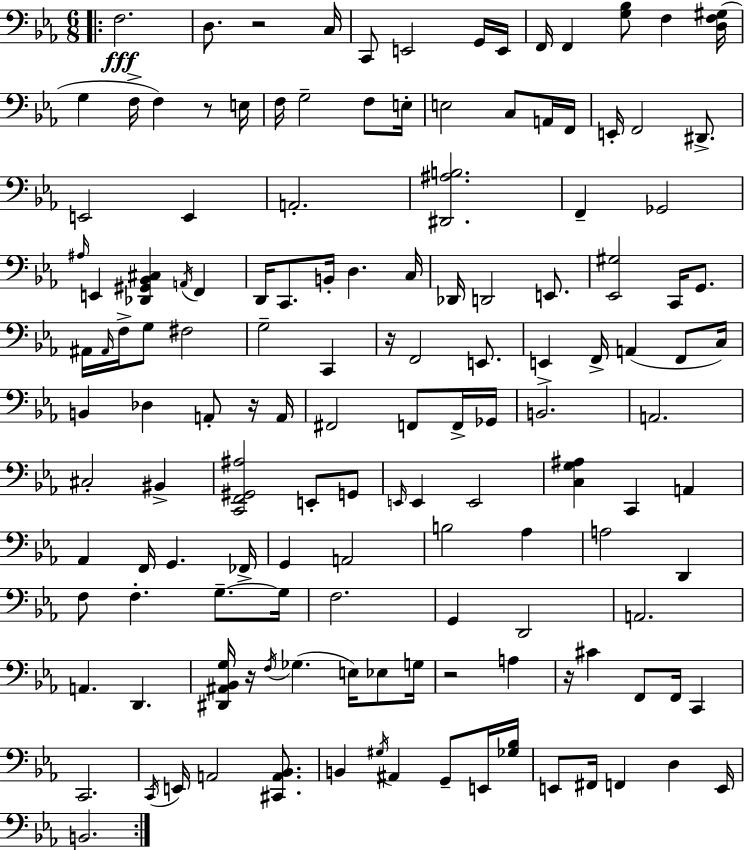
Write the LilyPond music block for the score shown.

{
  \clef bass
  \numericTimeSignature
  \time 6/8
  \key ees \major
  \repeat volta 2 { \bar ".|:" f2.\fff | d8. r2 c16 | c,8 e,2 g,16 e,16 | f,16 f,4 <g bes>8 f4 <d f gis>16( | \break g4 f16-> f4) r8 e16 | f16 g2-- f8 e16-. | e2 c8 a,16 f,16 | e,16-. f,2 dis,8.-> | \break e,2 e,4 | a,2.-. | <dis, ais b>2. | f,4-- ges,2 | \break \grace { ais16 } e,4 <des, gis, bes, cis>4 \acciaccatura { a,16 } f,4 | d,16 c,8. b,16-. d4. c16 | des,16 d,2 e,8. | <ees, gis>2 c,16 g,8. | \break ais,16 \grace { ais,16 } f16-> g8 fis2 | g2-- c,4 | r16 f,2 e,8. | e,4-> f,16-> a,4( f,8 c16) | \break b,4 des4 a,8-. r16 a,16 | fis,2 f,8 f,16-> ges,16 | b,2. | a,2. | \break cis2-. bis,4-> | <c, f, gis, ais>2 e,8-. g,8 | \grace { e,16 } e,4 e,2 | <c g ais>4 c,4 a,4 | \break aes,4 f,16 g,4. fes,16-> | g,4 a,2 | b2 aes4 | a2 d,4 | \break f8 f4.-. g8.--~ g16 | f2. | g,4 d,2 | a,2. | \break a,4. d,4. | <dis, ais, bes, g>16 r16 \acciaccatura { f16 }( ges4. e16) ees8 g16 | r2 a4 | r16 cis'4 f,8 f,16 c,4 | \break c,2. | \acciaccatura { c,16 } e,16 a,2 <cis, a, bes,>8. | b,4 \acciaccatura { gis16 } ais,4 g,8-- e,16 <ges bes>16 | e,8 fis,16 f,4 d4 e,16 | \break b,2. | }
}